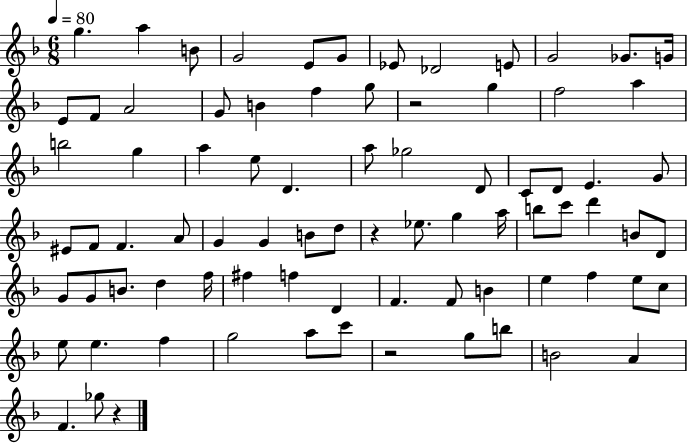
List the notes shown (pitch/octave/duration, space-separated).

G5/q. A5/q B4/e G4/h E4/e G4/e Eb4/e Db4/h E4/e G4/h Gb4/e. G4/s E4/e F4/e A4/h G4/e B4/q F5/q G5/e R/h G5/q F5/h A5/q B5/h G5/q A5/q E5/e D4/q. A5/e Gb5/h D4/e C4/e D4/e E4/q. G4/e E#4/e F4/e F4/q. A4/e G4/q G4/q B4/e D5/e R/q Eb5/e. G5/q A5/s B5/e C6/e D6/q B4/e D4/e G4/e G4/e B4/e. D5/q F5/s F#5/q F5/q D4/q F4/q. F4/e B4/q E5/q F5/q E5/e C5/e E5/e E5/q. F5/q G5/h A5/e C6/e R/h G5/e B5/e B4/h A4/q F4/q. Gb5/e R/q